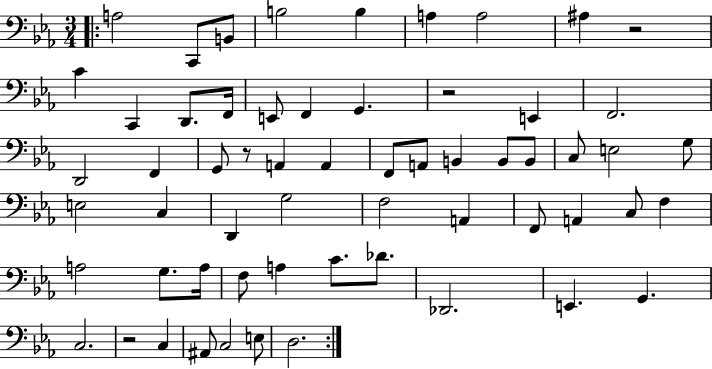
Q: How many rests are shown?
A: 4